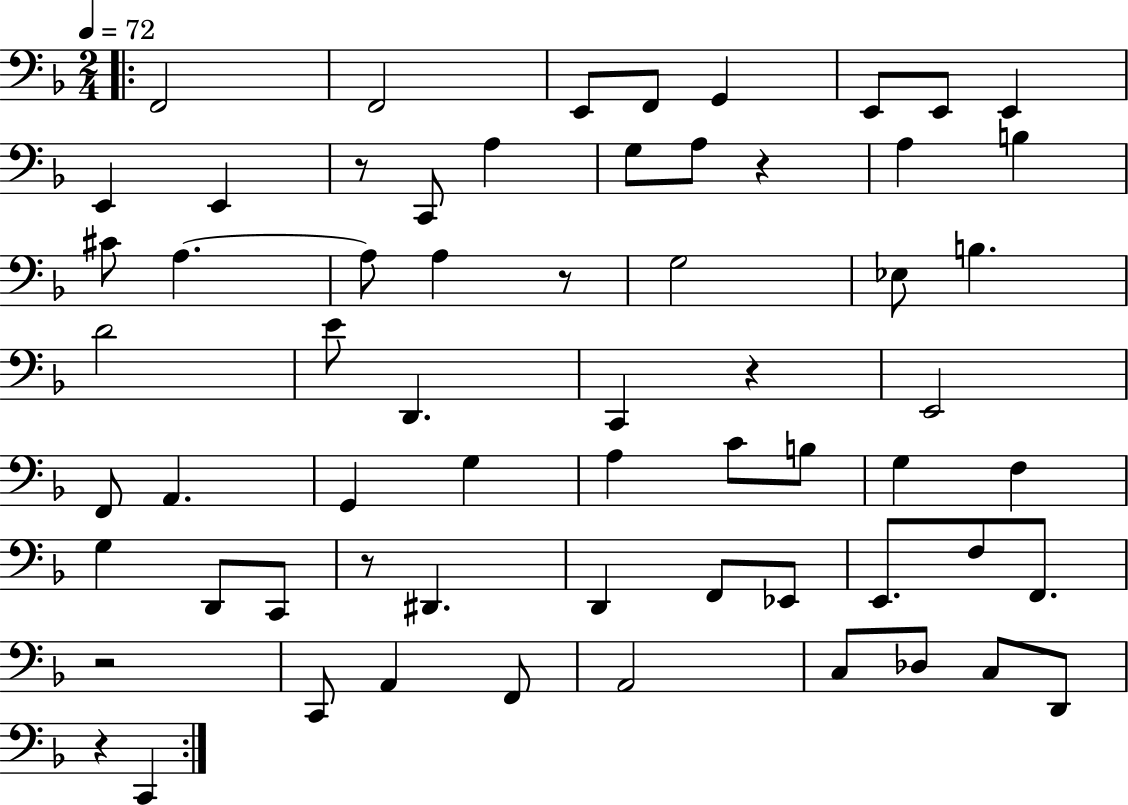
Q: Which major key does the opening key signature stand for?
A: F major